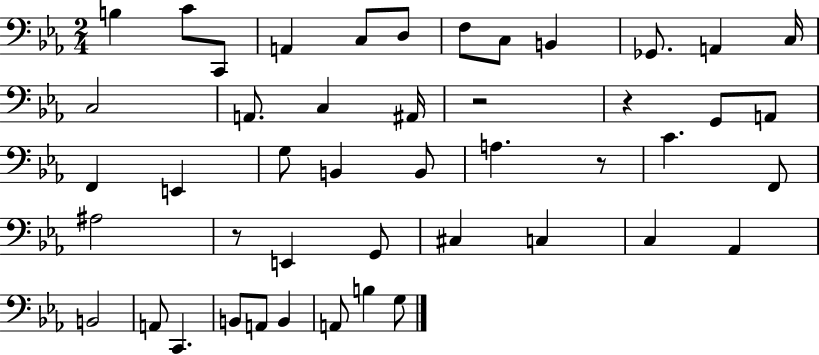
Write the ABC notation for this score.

X:1
T:
M:2/4
L:1/8
K:Eb clef=bass
=B,2 C C,, | =A,,2 C, D, | F, C, =B,,2 | _G,,3/2 =A,,2 C,/2 |
C,4 | =A,,3/2 C,2 ^A,,/2 | z4 | z2 G,, =A,, |
F,,2 =E,,2 | G, =B,,2 =B,, | =A,3 z | C3 F,, |
^A,4 | z =E,,2 G,, | ^C,2 =C,2 | C,2 A,,2 |
=B,,4 | =A,, C,,3 | =B,, =A,, =B,,2 | =A,, =B,2 G, |]